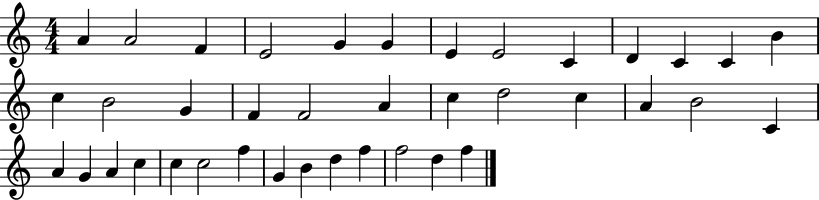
{
  \clef treble
  \numericTimeSignature
  \time 4/4
  \key c \major
  a'4 a'2 f'4 | e'2 g'4 g'4 | e'4 e'2 c'4 | d'4 c'4 c'4 b'4 | \break c''4 b'2 g'4 | f'4 f'2 a'4 | c''4 d''2 c''4 | a'4 b'2 c'4 | \break a'4 g'4 a'4 c''4 | c''4 c''2 f''4 | g'4 b'4 d''4 f''4 | f''2 d''4 f''4 | \break \bar "|."
}